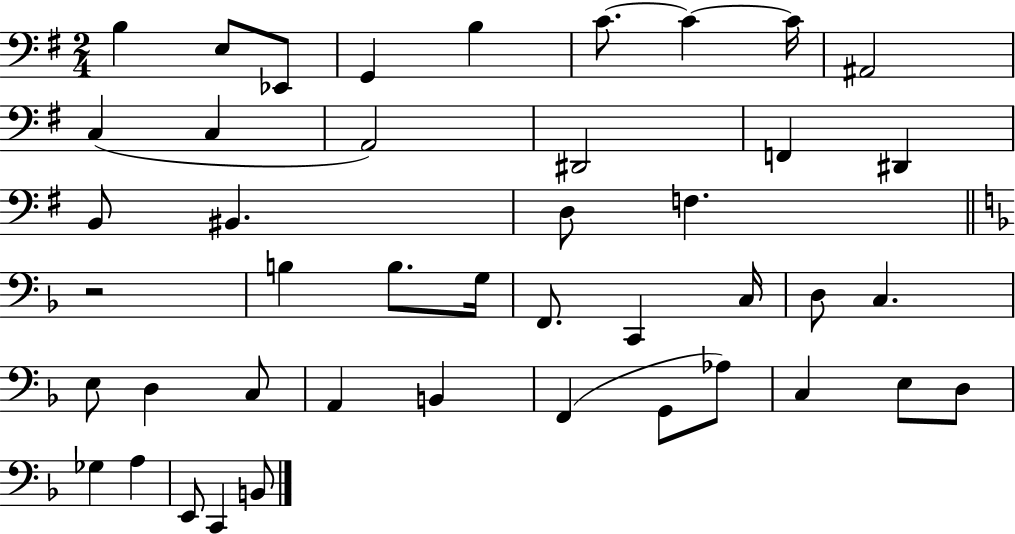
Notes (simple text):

B3/q E3/e Eb2/e G2/q B3/q C4/e. C4/q C4/s A#2/h C3/q C3/q A2/h D#2/h F2/q D#2/q B2/e B#2/q. D3/e F3/q. R/h B3/q B3/e. G3/s F2/e. C2/q C3/s D3/e C3/q. E3/e D3/q C3/e A2/q B2/q F2/q G2/e Ab3/e C3/q E3/e D3/e Gb3/q A3/q E2/e C2/q B2/e